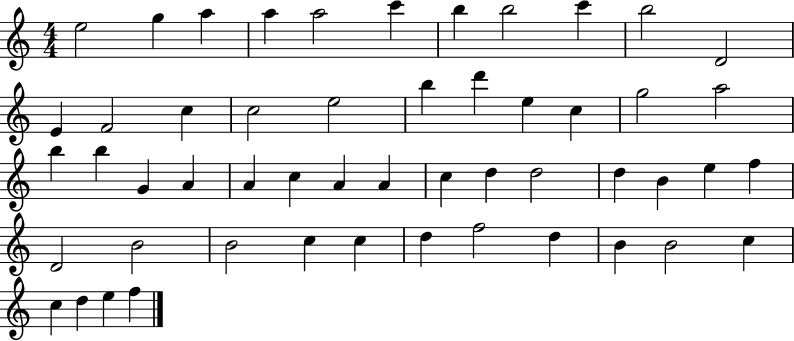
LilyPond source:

{
  \clef treble
  \numericTimeSignature
  \time 4/4
  \key c \major
  e''2 g''4 a''4 | a''4 a''2 c'''4 | b''4 b''2 c'''4 | b''2 d'2 | \break e'4 f'2 c''4 | c''2 e''2 | b''4 d'''4 e''4 c''4 | g''2 a''2 | \break b''4 b''4 g'4 a'4 | a'4 c''4 a'4 a'4 | c''4 d''4 d''2 | d''4 b'4 e''4 f''4 | \break d'2 b'2 | b'2 c''4 c''4 | d''4 f''2 d''4 | b'4 b'2 c''4 | \break c''4 d''4 e''4 f''4 | \bar "|."
}